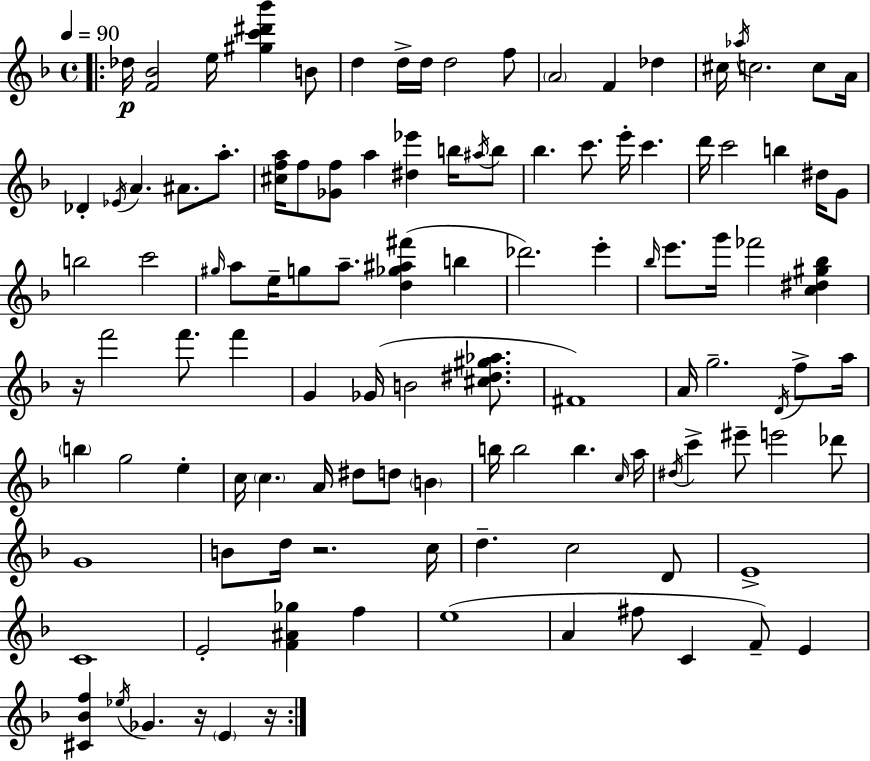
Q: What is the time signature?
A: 4/4